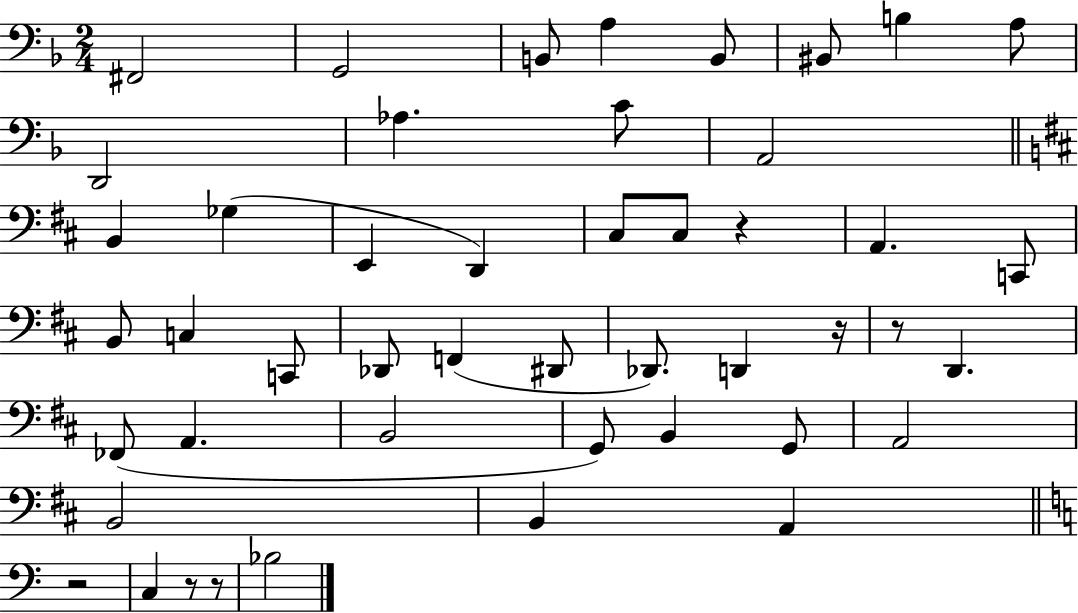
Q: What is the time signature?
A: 2/4